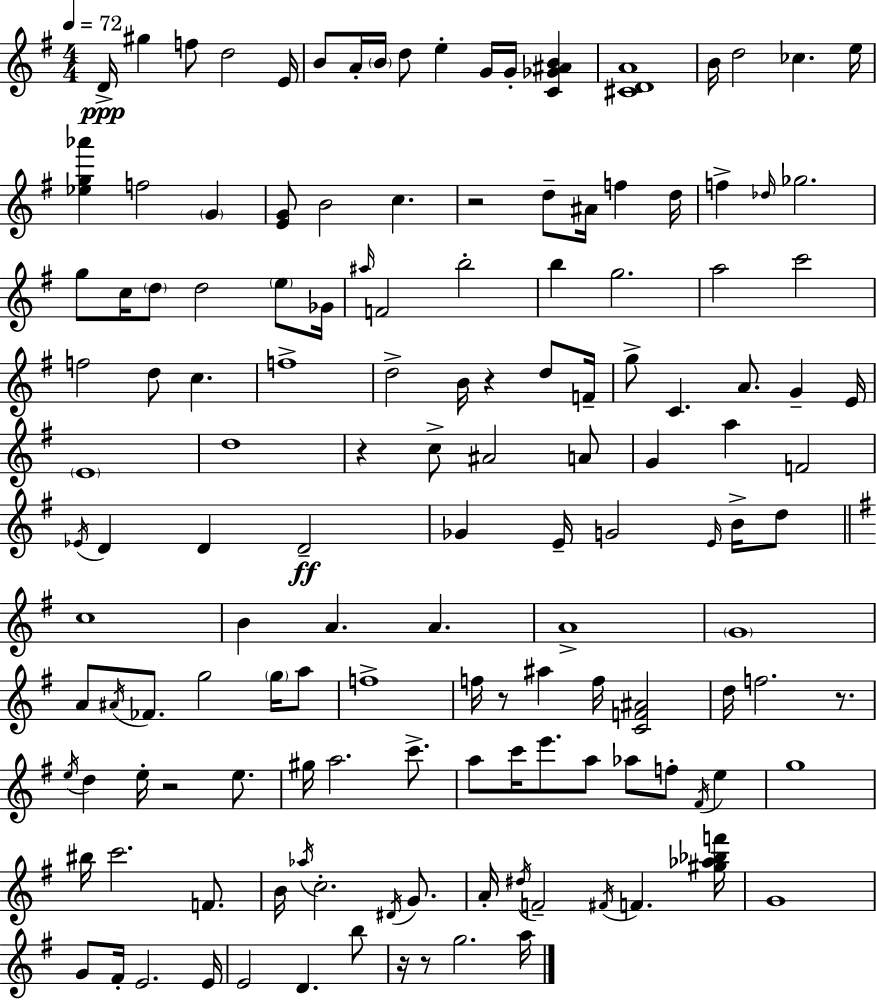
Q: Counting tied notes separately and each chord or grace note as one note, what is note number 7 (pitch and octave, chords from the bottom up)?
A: A4